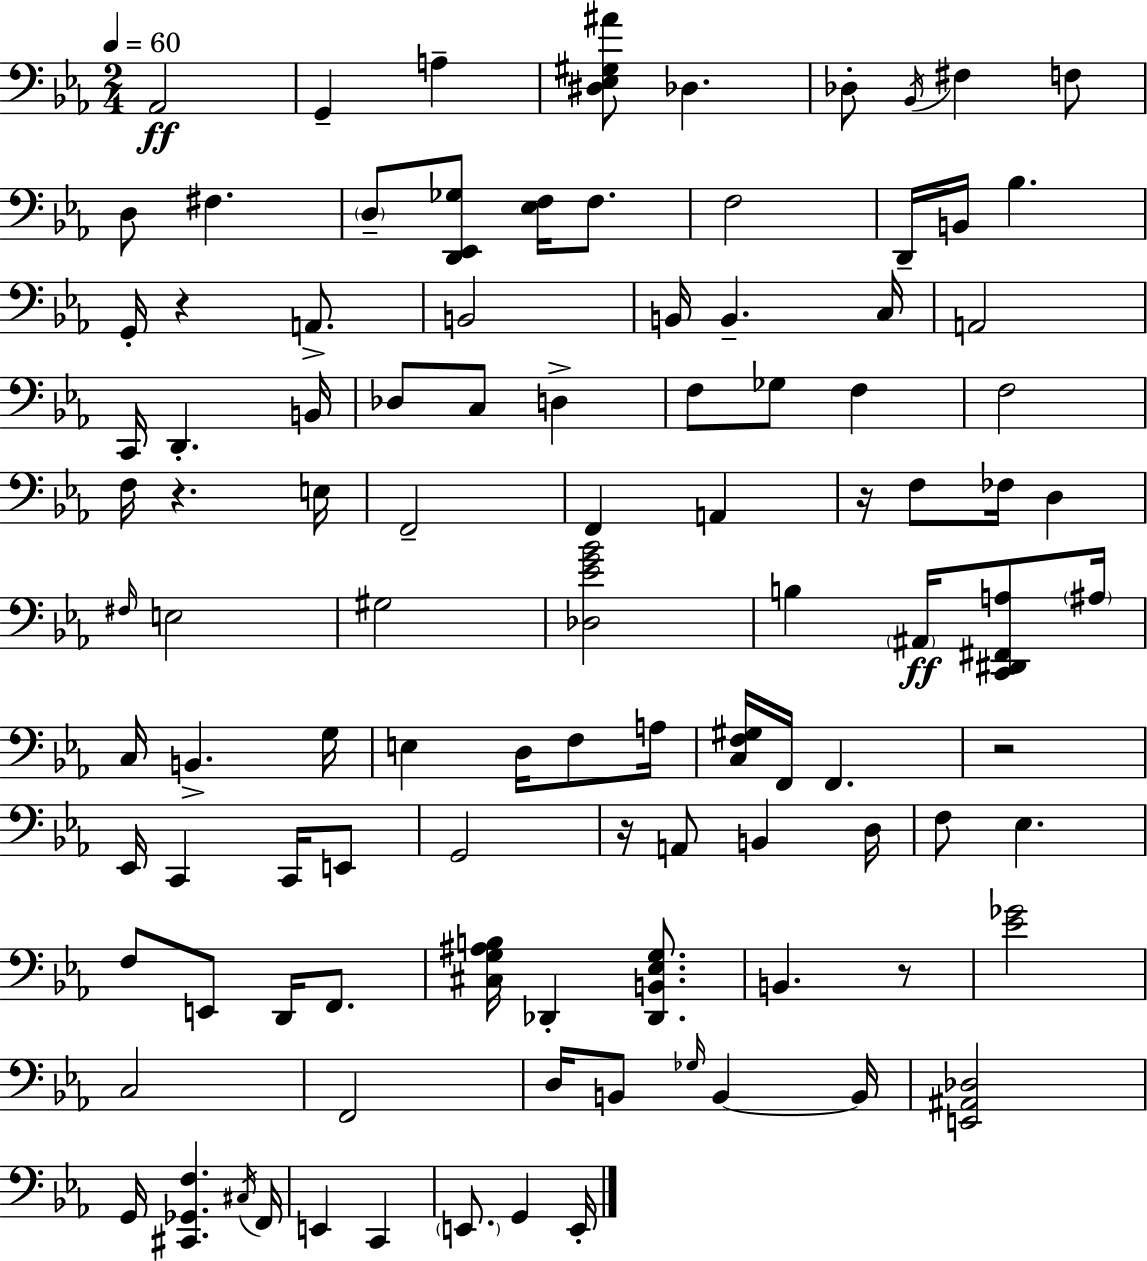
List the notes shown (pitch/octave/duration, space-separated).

Ab2/h G2/q A3/q [D#3,Eb3,G#3,A#4]/e Db3/q. Db3/e {Bb2/s} F#3/q F3/e D3/e F#3/q. D3/e [D2,Eb2,Gb3]/e [Eb3,F3]/s F3/e. F3/h D2/s B2/s Bb3/q. G2/s R/q A2/e. B2/h B2/s B2/q. C3/s A2/h C2/s D2/q. B2/s Db3/e C3/e D3/q F3/e Gb3/e F3/q F3/h F3/s R/q. E3/s F2/h F2/q A2/q R/s F3/e Fb3/s D3/q {F#3/s} E3/h G#3/h [Db3,Eb4,G4,Bb4]/h B3/q A#2/s [C2,D#2,F#2,A3]/e A#3/s C3/s B2/q. G3/s E3/q D3/s F3/e A3/s [C3,F3,G#3]/s F2/s F2/q. R/h Eb2/s C2/q C2/s E2/e G2/h R/s A2/e B2/q D3/s F3/e Eb3/q. F3/e E2/e D2/s F2/e. [C#3,G3,A#3,B3]/s Db2/q [Db2,B2,Eb3,G3]/e. B2/q. R/e [Eb4,Gb4]/h C3/h F2/h D3/s B2/e {Gb3/s} B2/q B2/s [E2,A#2,Db3]/h G2/s [C#2,Gb2,F3]/q. {C#3/s} F2/s E2/q C2/q E2/e. G2/q E2/s